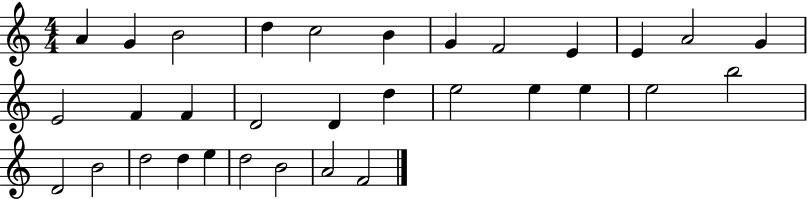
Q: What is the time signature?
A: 4/4